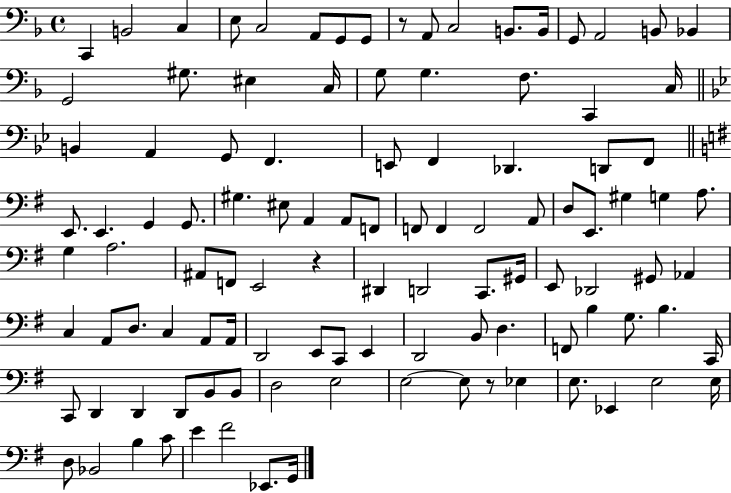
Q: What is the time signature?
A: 4/4